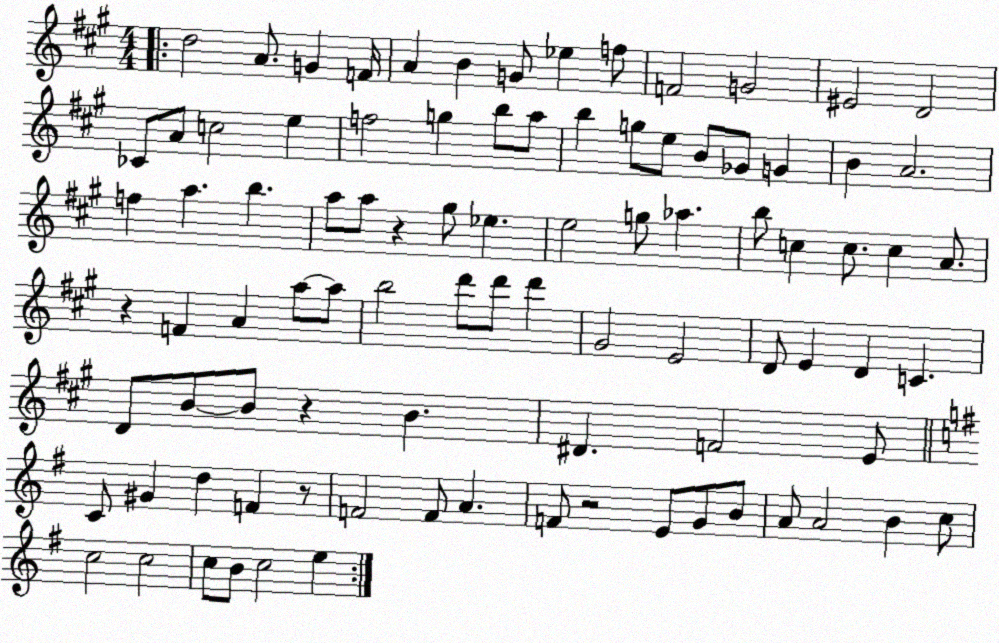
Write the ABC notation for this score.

X:1
T:
M:4/4
L:1/8
K:A
|: d4 A3/2 =G2 =F/2 | A2 B2 =G _e2 =f | =F4 =G4 | ^E4 D4 |
_C A =c4 e2 | =f4 =g2 b a | b2 =g e B _G =G2 | B2 A6 |
=f2 a3 b3 | a a z2 g _e3 | e4 =g _a3 | b =c2 =c3/2 =c2 A3/2 |
z2 =F2 A2 a- a | b4 d' d' d'2 | G4 E4 | D E2 D2 =C3 |
D B- B z2 B3 | ^D3 =F4 E ||
K:G
C ^G2 d2 =F2 z | =F4 =F A3 | =F z4 E G B | A A4 B2 c |
c4 c4 | c B c4 e2 :|